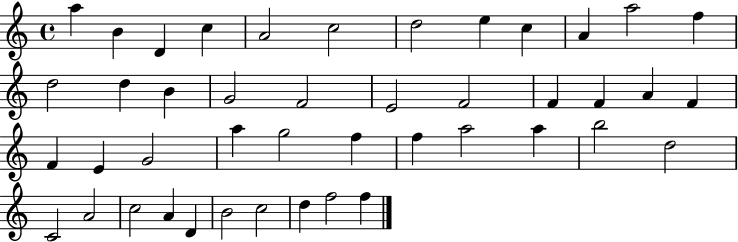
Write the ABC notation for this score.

X:1
T:
M:C
L:1/8
K:C
a2 B2 D2 c2 | A4 c4 | d4 e2 c2 | A2 a4 f2 |
d4 d2 B2 | G4 F4 | E4 F4 | F2 F2 A2 F2 |
F2 E2 G4 | a2 g4 f2 | f2 a4 a2 | b4 d4 |
C4 A4 | c4 A2 D2 | B4 c4 | d2 f4 f2 |]